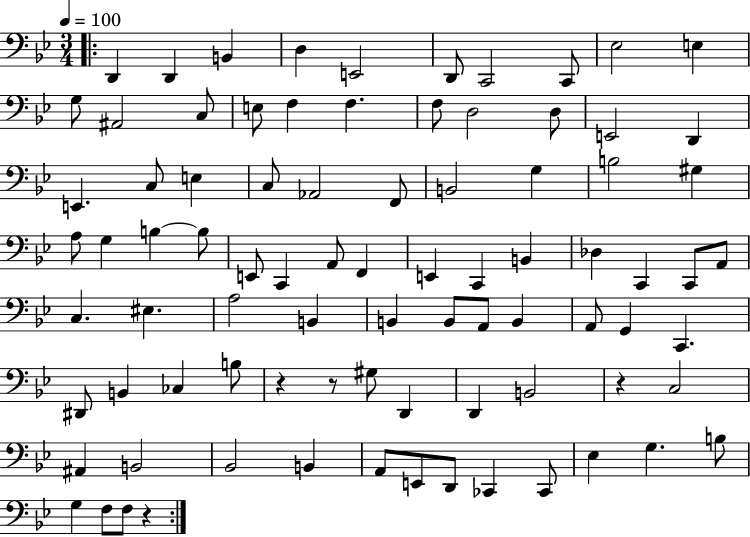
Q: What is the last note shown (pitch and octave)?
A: F3